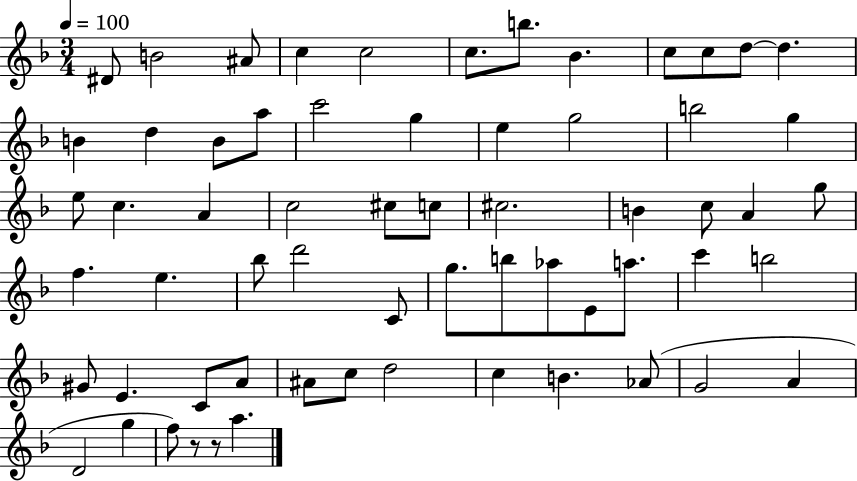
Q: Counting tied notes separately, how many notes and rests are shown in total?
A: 63